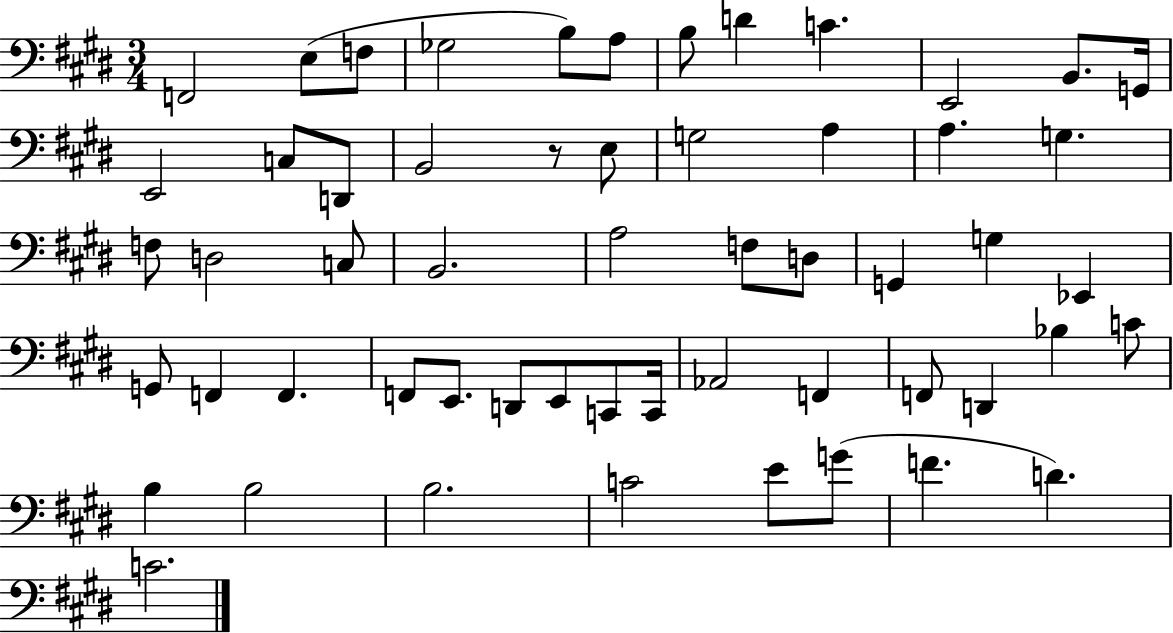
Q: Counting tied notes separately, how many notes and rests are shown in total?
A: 56